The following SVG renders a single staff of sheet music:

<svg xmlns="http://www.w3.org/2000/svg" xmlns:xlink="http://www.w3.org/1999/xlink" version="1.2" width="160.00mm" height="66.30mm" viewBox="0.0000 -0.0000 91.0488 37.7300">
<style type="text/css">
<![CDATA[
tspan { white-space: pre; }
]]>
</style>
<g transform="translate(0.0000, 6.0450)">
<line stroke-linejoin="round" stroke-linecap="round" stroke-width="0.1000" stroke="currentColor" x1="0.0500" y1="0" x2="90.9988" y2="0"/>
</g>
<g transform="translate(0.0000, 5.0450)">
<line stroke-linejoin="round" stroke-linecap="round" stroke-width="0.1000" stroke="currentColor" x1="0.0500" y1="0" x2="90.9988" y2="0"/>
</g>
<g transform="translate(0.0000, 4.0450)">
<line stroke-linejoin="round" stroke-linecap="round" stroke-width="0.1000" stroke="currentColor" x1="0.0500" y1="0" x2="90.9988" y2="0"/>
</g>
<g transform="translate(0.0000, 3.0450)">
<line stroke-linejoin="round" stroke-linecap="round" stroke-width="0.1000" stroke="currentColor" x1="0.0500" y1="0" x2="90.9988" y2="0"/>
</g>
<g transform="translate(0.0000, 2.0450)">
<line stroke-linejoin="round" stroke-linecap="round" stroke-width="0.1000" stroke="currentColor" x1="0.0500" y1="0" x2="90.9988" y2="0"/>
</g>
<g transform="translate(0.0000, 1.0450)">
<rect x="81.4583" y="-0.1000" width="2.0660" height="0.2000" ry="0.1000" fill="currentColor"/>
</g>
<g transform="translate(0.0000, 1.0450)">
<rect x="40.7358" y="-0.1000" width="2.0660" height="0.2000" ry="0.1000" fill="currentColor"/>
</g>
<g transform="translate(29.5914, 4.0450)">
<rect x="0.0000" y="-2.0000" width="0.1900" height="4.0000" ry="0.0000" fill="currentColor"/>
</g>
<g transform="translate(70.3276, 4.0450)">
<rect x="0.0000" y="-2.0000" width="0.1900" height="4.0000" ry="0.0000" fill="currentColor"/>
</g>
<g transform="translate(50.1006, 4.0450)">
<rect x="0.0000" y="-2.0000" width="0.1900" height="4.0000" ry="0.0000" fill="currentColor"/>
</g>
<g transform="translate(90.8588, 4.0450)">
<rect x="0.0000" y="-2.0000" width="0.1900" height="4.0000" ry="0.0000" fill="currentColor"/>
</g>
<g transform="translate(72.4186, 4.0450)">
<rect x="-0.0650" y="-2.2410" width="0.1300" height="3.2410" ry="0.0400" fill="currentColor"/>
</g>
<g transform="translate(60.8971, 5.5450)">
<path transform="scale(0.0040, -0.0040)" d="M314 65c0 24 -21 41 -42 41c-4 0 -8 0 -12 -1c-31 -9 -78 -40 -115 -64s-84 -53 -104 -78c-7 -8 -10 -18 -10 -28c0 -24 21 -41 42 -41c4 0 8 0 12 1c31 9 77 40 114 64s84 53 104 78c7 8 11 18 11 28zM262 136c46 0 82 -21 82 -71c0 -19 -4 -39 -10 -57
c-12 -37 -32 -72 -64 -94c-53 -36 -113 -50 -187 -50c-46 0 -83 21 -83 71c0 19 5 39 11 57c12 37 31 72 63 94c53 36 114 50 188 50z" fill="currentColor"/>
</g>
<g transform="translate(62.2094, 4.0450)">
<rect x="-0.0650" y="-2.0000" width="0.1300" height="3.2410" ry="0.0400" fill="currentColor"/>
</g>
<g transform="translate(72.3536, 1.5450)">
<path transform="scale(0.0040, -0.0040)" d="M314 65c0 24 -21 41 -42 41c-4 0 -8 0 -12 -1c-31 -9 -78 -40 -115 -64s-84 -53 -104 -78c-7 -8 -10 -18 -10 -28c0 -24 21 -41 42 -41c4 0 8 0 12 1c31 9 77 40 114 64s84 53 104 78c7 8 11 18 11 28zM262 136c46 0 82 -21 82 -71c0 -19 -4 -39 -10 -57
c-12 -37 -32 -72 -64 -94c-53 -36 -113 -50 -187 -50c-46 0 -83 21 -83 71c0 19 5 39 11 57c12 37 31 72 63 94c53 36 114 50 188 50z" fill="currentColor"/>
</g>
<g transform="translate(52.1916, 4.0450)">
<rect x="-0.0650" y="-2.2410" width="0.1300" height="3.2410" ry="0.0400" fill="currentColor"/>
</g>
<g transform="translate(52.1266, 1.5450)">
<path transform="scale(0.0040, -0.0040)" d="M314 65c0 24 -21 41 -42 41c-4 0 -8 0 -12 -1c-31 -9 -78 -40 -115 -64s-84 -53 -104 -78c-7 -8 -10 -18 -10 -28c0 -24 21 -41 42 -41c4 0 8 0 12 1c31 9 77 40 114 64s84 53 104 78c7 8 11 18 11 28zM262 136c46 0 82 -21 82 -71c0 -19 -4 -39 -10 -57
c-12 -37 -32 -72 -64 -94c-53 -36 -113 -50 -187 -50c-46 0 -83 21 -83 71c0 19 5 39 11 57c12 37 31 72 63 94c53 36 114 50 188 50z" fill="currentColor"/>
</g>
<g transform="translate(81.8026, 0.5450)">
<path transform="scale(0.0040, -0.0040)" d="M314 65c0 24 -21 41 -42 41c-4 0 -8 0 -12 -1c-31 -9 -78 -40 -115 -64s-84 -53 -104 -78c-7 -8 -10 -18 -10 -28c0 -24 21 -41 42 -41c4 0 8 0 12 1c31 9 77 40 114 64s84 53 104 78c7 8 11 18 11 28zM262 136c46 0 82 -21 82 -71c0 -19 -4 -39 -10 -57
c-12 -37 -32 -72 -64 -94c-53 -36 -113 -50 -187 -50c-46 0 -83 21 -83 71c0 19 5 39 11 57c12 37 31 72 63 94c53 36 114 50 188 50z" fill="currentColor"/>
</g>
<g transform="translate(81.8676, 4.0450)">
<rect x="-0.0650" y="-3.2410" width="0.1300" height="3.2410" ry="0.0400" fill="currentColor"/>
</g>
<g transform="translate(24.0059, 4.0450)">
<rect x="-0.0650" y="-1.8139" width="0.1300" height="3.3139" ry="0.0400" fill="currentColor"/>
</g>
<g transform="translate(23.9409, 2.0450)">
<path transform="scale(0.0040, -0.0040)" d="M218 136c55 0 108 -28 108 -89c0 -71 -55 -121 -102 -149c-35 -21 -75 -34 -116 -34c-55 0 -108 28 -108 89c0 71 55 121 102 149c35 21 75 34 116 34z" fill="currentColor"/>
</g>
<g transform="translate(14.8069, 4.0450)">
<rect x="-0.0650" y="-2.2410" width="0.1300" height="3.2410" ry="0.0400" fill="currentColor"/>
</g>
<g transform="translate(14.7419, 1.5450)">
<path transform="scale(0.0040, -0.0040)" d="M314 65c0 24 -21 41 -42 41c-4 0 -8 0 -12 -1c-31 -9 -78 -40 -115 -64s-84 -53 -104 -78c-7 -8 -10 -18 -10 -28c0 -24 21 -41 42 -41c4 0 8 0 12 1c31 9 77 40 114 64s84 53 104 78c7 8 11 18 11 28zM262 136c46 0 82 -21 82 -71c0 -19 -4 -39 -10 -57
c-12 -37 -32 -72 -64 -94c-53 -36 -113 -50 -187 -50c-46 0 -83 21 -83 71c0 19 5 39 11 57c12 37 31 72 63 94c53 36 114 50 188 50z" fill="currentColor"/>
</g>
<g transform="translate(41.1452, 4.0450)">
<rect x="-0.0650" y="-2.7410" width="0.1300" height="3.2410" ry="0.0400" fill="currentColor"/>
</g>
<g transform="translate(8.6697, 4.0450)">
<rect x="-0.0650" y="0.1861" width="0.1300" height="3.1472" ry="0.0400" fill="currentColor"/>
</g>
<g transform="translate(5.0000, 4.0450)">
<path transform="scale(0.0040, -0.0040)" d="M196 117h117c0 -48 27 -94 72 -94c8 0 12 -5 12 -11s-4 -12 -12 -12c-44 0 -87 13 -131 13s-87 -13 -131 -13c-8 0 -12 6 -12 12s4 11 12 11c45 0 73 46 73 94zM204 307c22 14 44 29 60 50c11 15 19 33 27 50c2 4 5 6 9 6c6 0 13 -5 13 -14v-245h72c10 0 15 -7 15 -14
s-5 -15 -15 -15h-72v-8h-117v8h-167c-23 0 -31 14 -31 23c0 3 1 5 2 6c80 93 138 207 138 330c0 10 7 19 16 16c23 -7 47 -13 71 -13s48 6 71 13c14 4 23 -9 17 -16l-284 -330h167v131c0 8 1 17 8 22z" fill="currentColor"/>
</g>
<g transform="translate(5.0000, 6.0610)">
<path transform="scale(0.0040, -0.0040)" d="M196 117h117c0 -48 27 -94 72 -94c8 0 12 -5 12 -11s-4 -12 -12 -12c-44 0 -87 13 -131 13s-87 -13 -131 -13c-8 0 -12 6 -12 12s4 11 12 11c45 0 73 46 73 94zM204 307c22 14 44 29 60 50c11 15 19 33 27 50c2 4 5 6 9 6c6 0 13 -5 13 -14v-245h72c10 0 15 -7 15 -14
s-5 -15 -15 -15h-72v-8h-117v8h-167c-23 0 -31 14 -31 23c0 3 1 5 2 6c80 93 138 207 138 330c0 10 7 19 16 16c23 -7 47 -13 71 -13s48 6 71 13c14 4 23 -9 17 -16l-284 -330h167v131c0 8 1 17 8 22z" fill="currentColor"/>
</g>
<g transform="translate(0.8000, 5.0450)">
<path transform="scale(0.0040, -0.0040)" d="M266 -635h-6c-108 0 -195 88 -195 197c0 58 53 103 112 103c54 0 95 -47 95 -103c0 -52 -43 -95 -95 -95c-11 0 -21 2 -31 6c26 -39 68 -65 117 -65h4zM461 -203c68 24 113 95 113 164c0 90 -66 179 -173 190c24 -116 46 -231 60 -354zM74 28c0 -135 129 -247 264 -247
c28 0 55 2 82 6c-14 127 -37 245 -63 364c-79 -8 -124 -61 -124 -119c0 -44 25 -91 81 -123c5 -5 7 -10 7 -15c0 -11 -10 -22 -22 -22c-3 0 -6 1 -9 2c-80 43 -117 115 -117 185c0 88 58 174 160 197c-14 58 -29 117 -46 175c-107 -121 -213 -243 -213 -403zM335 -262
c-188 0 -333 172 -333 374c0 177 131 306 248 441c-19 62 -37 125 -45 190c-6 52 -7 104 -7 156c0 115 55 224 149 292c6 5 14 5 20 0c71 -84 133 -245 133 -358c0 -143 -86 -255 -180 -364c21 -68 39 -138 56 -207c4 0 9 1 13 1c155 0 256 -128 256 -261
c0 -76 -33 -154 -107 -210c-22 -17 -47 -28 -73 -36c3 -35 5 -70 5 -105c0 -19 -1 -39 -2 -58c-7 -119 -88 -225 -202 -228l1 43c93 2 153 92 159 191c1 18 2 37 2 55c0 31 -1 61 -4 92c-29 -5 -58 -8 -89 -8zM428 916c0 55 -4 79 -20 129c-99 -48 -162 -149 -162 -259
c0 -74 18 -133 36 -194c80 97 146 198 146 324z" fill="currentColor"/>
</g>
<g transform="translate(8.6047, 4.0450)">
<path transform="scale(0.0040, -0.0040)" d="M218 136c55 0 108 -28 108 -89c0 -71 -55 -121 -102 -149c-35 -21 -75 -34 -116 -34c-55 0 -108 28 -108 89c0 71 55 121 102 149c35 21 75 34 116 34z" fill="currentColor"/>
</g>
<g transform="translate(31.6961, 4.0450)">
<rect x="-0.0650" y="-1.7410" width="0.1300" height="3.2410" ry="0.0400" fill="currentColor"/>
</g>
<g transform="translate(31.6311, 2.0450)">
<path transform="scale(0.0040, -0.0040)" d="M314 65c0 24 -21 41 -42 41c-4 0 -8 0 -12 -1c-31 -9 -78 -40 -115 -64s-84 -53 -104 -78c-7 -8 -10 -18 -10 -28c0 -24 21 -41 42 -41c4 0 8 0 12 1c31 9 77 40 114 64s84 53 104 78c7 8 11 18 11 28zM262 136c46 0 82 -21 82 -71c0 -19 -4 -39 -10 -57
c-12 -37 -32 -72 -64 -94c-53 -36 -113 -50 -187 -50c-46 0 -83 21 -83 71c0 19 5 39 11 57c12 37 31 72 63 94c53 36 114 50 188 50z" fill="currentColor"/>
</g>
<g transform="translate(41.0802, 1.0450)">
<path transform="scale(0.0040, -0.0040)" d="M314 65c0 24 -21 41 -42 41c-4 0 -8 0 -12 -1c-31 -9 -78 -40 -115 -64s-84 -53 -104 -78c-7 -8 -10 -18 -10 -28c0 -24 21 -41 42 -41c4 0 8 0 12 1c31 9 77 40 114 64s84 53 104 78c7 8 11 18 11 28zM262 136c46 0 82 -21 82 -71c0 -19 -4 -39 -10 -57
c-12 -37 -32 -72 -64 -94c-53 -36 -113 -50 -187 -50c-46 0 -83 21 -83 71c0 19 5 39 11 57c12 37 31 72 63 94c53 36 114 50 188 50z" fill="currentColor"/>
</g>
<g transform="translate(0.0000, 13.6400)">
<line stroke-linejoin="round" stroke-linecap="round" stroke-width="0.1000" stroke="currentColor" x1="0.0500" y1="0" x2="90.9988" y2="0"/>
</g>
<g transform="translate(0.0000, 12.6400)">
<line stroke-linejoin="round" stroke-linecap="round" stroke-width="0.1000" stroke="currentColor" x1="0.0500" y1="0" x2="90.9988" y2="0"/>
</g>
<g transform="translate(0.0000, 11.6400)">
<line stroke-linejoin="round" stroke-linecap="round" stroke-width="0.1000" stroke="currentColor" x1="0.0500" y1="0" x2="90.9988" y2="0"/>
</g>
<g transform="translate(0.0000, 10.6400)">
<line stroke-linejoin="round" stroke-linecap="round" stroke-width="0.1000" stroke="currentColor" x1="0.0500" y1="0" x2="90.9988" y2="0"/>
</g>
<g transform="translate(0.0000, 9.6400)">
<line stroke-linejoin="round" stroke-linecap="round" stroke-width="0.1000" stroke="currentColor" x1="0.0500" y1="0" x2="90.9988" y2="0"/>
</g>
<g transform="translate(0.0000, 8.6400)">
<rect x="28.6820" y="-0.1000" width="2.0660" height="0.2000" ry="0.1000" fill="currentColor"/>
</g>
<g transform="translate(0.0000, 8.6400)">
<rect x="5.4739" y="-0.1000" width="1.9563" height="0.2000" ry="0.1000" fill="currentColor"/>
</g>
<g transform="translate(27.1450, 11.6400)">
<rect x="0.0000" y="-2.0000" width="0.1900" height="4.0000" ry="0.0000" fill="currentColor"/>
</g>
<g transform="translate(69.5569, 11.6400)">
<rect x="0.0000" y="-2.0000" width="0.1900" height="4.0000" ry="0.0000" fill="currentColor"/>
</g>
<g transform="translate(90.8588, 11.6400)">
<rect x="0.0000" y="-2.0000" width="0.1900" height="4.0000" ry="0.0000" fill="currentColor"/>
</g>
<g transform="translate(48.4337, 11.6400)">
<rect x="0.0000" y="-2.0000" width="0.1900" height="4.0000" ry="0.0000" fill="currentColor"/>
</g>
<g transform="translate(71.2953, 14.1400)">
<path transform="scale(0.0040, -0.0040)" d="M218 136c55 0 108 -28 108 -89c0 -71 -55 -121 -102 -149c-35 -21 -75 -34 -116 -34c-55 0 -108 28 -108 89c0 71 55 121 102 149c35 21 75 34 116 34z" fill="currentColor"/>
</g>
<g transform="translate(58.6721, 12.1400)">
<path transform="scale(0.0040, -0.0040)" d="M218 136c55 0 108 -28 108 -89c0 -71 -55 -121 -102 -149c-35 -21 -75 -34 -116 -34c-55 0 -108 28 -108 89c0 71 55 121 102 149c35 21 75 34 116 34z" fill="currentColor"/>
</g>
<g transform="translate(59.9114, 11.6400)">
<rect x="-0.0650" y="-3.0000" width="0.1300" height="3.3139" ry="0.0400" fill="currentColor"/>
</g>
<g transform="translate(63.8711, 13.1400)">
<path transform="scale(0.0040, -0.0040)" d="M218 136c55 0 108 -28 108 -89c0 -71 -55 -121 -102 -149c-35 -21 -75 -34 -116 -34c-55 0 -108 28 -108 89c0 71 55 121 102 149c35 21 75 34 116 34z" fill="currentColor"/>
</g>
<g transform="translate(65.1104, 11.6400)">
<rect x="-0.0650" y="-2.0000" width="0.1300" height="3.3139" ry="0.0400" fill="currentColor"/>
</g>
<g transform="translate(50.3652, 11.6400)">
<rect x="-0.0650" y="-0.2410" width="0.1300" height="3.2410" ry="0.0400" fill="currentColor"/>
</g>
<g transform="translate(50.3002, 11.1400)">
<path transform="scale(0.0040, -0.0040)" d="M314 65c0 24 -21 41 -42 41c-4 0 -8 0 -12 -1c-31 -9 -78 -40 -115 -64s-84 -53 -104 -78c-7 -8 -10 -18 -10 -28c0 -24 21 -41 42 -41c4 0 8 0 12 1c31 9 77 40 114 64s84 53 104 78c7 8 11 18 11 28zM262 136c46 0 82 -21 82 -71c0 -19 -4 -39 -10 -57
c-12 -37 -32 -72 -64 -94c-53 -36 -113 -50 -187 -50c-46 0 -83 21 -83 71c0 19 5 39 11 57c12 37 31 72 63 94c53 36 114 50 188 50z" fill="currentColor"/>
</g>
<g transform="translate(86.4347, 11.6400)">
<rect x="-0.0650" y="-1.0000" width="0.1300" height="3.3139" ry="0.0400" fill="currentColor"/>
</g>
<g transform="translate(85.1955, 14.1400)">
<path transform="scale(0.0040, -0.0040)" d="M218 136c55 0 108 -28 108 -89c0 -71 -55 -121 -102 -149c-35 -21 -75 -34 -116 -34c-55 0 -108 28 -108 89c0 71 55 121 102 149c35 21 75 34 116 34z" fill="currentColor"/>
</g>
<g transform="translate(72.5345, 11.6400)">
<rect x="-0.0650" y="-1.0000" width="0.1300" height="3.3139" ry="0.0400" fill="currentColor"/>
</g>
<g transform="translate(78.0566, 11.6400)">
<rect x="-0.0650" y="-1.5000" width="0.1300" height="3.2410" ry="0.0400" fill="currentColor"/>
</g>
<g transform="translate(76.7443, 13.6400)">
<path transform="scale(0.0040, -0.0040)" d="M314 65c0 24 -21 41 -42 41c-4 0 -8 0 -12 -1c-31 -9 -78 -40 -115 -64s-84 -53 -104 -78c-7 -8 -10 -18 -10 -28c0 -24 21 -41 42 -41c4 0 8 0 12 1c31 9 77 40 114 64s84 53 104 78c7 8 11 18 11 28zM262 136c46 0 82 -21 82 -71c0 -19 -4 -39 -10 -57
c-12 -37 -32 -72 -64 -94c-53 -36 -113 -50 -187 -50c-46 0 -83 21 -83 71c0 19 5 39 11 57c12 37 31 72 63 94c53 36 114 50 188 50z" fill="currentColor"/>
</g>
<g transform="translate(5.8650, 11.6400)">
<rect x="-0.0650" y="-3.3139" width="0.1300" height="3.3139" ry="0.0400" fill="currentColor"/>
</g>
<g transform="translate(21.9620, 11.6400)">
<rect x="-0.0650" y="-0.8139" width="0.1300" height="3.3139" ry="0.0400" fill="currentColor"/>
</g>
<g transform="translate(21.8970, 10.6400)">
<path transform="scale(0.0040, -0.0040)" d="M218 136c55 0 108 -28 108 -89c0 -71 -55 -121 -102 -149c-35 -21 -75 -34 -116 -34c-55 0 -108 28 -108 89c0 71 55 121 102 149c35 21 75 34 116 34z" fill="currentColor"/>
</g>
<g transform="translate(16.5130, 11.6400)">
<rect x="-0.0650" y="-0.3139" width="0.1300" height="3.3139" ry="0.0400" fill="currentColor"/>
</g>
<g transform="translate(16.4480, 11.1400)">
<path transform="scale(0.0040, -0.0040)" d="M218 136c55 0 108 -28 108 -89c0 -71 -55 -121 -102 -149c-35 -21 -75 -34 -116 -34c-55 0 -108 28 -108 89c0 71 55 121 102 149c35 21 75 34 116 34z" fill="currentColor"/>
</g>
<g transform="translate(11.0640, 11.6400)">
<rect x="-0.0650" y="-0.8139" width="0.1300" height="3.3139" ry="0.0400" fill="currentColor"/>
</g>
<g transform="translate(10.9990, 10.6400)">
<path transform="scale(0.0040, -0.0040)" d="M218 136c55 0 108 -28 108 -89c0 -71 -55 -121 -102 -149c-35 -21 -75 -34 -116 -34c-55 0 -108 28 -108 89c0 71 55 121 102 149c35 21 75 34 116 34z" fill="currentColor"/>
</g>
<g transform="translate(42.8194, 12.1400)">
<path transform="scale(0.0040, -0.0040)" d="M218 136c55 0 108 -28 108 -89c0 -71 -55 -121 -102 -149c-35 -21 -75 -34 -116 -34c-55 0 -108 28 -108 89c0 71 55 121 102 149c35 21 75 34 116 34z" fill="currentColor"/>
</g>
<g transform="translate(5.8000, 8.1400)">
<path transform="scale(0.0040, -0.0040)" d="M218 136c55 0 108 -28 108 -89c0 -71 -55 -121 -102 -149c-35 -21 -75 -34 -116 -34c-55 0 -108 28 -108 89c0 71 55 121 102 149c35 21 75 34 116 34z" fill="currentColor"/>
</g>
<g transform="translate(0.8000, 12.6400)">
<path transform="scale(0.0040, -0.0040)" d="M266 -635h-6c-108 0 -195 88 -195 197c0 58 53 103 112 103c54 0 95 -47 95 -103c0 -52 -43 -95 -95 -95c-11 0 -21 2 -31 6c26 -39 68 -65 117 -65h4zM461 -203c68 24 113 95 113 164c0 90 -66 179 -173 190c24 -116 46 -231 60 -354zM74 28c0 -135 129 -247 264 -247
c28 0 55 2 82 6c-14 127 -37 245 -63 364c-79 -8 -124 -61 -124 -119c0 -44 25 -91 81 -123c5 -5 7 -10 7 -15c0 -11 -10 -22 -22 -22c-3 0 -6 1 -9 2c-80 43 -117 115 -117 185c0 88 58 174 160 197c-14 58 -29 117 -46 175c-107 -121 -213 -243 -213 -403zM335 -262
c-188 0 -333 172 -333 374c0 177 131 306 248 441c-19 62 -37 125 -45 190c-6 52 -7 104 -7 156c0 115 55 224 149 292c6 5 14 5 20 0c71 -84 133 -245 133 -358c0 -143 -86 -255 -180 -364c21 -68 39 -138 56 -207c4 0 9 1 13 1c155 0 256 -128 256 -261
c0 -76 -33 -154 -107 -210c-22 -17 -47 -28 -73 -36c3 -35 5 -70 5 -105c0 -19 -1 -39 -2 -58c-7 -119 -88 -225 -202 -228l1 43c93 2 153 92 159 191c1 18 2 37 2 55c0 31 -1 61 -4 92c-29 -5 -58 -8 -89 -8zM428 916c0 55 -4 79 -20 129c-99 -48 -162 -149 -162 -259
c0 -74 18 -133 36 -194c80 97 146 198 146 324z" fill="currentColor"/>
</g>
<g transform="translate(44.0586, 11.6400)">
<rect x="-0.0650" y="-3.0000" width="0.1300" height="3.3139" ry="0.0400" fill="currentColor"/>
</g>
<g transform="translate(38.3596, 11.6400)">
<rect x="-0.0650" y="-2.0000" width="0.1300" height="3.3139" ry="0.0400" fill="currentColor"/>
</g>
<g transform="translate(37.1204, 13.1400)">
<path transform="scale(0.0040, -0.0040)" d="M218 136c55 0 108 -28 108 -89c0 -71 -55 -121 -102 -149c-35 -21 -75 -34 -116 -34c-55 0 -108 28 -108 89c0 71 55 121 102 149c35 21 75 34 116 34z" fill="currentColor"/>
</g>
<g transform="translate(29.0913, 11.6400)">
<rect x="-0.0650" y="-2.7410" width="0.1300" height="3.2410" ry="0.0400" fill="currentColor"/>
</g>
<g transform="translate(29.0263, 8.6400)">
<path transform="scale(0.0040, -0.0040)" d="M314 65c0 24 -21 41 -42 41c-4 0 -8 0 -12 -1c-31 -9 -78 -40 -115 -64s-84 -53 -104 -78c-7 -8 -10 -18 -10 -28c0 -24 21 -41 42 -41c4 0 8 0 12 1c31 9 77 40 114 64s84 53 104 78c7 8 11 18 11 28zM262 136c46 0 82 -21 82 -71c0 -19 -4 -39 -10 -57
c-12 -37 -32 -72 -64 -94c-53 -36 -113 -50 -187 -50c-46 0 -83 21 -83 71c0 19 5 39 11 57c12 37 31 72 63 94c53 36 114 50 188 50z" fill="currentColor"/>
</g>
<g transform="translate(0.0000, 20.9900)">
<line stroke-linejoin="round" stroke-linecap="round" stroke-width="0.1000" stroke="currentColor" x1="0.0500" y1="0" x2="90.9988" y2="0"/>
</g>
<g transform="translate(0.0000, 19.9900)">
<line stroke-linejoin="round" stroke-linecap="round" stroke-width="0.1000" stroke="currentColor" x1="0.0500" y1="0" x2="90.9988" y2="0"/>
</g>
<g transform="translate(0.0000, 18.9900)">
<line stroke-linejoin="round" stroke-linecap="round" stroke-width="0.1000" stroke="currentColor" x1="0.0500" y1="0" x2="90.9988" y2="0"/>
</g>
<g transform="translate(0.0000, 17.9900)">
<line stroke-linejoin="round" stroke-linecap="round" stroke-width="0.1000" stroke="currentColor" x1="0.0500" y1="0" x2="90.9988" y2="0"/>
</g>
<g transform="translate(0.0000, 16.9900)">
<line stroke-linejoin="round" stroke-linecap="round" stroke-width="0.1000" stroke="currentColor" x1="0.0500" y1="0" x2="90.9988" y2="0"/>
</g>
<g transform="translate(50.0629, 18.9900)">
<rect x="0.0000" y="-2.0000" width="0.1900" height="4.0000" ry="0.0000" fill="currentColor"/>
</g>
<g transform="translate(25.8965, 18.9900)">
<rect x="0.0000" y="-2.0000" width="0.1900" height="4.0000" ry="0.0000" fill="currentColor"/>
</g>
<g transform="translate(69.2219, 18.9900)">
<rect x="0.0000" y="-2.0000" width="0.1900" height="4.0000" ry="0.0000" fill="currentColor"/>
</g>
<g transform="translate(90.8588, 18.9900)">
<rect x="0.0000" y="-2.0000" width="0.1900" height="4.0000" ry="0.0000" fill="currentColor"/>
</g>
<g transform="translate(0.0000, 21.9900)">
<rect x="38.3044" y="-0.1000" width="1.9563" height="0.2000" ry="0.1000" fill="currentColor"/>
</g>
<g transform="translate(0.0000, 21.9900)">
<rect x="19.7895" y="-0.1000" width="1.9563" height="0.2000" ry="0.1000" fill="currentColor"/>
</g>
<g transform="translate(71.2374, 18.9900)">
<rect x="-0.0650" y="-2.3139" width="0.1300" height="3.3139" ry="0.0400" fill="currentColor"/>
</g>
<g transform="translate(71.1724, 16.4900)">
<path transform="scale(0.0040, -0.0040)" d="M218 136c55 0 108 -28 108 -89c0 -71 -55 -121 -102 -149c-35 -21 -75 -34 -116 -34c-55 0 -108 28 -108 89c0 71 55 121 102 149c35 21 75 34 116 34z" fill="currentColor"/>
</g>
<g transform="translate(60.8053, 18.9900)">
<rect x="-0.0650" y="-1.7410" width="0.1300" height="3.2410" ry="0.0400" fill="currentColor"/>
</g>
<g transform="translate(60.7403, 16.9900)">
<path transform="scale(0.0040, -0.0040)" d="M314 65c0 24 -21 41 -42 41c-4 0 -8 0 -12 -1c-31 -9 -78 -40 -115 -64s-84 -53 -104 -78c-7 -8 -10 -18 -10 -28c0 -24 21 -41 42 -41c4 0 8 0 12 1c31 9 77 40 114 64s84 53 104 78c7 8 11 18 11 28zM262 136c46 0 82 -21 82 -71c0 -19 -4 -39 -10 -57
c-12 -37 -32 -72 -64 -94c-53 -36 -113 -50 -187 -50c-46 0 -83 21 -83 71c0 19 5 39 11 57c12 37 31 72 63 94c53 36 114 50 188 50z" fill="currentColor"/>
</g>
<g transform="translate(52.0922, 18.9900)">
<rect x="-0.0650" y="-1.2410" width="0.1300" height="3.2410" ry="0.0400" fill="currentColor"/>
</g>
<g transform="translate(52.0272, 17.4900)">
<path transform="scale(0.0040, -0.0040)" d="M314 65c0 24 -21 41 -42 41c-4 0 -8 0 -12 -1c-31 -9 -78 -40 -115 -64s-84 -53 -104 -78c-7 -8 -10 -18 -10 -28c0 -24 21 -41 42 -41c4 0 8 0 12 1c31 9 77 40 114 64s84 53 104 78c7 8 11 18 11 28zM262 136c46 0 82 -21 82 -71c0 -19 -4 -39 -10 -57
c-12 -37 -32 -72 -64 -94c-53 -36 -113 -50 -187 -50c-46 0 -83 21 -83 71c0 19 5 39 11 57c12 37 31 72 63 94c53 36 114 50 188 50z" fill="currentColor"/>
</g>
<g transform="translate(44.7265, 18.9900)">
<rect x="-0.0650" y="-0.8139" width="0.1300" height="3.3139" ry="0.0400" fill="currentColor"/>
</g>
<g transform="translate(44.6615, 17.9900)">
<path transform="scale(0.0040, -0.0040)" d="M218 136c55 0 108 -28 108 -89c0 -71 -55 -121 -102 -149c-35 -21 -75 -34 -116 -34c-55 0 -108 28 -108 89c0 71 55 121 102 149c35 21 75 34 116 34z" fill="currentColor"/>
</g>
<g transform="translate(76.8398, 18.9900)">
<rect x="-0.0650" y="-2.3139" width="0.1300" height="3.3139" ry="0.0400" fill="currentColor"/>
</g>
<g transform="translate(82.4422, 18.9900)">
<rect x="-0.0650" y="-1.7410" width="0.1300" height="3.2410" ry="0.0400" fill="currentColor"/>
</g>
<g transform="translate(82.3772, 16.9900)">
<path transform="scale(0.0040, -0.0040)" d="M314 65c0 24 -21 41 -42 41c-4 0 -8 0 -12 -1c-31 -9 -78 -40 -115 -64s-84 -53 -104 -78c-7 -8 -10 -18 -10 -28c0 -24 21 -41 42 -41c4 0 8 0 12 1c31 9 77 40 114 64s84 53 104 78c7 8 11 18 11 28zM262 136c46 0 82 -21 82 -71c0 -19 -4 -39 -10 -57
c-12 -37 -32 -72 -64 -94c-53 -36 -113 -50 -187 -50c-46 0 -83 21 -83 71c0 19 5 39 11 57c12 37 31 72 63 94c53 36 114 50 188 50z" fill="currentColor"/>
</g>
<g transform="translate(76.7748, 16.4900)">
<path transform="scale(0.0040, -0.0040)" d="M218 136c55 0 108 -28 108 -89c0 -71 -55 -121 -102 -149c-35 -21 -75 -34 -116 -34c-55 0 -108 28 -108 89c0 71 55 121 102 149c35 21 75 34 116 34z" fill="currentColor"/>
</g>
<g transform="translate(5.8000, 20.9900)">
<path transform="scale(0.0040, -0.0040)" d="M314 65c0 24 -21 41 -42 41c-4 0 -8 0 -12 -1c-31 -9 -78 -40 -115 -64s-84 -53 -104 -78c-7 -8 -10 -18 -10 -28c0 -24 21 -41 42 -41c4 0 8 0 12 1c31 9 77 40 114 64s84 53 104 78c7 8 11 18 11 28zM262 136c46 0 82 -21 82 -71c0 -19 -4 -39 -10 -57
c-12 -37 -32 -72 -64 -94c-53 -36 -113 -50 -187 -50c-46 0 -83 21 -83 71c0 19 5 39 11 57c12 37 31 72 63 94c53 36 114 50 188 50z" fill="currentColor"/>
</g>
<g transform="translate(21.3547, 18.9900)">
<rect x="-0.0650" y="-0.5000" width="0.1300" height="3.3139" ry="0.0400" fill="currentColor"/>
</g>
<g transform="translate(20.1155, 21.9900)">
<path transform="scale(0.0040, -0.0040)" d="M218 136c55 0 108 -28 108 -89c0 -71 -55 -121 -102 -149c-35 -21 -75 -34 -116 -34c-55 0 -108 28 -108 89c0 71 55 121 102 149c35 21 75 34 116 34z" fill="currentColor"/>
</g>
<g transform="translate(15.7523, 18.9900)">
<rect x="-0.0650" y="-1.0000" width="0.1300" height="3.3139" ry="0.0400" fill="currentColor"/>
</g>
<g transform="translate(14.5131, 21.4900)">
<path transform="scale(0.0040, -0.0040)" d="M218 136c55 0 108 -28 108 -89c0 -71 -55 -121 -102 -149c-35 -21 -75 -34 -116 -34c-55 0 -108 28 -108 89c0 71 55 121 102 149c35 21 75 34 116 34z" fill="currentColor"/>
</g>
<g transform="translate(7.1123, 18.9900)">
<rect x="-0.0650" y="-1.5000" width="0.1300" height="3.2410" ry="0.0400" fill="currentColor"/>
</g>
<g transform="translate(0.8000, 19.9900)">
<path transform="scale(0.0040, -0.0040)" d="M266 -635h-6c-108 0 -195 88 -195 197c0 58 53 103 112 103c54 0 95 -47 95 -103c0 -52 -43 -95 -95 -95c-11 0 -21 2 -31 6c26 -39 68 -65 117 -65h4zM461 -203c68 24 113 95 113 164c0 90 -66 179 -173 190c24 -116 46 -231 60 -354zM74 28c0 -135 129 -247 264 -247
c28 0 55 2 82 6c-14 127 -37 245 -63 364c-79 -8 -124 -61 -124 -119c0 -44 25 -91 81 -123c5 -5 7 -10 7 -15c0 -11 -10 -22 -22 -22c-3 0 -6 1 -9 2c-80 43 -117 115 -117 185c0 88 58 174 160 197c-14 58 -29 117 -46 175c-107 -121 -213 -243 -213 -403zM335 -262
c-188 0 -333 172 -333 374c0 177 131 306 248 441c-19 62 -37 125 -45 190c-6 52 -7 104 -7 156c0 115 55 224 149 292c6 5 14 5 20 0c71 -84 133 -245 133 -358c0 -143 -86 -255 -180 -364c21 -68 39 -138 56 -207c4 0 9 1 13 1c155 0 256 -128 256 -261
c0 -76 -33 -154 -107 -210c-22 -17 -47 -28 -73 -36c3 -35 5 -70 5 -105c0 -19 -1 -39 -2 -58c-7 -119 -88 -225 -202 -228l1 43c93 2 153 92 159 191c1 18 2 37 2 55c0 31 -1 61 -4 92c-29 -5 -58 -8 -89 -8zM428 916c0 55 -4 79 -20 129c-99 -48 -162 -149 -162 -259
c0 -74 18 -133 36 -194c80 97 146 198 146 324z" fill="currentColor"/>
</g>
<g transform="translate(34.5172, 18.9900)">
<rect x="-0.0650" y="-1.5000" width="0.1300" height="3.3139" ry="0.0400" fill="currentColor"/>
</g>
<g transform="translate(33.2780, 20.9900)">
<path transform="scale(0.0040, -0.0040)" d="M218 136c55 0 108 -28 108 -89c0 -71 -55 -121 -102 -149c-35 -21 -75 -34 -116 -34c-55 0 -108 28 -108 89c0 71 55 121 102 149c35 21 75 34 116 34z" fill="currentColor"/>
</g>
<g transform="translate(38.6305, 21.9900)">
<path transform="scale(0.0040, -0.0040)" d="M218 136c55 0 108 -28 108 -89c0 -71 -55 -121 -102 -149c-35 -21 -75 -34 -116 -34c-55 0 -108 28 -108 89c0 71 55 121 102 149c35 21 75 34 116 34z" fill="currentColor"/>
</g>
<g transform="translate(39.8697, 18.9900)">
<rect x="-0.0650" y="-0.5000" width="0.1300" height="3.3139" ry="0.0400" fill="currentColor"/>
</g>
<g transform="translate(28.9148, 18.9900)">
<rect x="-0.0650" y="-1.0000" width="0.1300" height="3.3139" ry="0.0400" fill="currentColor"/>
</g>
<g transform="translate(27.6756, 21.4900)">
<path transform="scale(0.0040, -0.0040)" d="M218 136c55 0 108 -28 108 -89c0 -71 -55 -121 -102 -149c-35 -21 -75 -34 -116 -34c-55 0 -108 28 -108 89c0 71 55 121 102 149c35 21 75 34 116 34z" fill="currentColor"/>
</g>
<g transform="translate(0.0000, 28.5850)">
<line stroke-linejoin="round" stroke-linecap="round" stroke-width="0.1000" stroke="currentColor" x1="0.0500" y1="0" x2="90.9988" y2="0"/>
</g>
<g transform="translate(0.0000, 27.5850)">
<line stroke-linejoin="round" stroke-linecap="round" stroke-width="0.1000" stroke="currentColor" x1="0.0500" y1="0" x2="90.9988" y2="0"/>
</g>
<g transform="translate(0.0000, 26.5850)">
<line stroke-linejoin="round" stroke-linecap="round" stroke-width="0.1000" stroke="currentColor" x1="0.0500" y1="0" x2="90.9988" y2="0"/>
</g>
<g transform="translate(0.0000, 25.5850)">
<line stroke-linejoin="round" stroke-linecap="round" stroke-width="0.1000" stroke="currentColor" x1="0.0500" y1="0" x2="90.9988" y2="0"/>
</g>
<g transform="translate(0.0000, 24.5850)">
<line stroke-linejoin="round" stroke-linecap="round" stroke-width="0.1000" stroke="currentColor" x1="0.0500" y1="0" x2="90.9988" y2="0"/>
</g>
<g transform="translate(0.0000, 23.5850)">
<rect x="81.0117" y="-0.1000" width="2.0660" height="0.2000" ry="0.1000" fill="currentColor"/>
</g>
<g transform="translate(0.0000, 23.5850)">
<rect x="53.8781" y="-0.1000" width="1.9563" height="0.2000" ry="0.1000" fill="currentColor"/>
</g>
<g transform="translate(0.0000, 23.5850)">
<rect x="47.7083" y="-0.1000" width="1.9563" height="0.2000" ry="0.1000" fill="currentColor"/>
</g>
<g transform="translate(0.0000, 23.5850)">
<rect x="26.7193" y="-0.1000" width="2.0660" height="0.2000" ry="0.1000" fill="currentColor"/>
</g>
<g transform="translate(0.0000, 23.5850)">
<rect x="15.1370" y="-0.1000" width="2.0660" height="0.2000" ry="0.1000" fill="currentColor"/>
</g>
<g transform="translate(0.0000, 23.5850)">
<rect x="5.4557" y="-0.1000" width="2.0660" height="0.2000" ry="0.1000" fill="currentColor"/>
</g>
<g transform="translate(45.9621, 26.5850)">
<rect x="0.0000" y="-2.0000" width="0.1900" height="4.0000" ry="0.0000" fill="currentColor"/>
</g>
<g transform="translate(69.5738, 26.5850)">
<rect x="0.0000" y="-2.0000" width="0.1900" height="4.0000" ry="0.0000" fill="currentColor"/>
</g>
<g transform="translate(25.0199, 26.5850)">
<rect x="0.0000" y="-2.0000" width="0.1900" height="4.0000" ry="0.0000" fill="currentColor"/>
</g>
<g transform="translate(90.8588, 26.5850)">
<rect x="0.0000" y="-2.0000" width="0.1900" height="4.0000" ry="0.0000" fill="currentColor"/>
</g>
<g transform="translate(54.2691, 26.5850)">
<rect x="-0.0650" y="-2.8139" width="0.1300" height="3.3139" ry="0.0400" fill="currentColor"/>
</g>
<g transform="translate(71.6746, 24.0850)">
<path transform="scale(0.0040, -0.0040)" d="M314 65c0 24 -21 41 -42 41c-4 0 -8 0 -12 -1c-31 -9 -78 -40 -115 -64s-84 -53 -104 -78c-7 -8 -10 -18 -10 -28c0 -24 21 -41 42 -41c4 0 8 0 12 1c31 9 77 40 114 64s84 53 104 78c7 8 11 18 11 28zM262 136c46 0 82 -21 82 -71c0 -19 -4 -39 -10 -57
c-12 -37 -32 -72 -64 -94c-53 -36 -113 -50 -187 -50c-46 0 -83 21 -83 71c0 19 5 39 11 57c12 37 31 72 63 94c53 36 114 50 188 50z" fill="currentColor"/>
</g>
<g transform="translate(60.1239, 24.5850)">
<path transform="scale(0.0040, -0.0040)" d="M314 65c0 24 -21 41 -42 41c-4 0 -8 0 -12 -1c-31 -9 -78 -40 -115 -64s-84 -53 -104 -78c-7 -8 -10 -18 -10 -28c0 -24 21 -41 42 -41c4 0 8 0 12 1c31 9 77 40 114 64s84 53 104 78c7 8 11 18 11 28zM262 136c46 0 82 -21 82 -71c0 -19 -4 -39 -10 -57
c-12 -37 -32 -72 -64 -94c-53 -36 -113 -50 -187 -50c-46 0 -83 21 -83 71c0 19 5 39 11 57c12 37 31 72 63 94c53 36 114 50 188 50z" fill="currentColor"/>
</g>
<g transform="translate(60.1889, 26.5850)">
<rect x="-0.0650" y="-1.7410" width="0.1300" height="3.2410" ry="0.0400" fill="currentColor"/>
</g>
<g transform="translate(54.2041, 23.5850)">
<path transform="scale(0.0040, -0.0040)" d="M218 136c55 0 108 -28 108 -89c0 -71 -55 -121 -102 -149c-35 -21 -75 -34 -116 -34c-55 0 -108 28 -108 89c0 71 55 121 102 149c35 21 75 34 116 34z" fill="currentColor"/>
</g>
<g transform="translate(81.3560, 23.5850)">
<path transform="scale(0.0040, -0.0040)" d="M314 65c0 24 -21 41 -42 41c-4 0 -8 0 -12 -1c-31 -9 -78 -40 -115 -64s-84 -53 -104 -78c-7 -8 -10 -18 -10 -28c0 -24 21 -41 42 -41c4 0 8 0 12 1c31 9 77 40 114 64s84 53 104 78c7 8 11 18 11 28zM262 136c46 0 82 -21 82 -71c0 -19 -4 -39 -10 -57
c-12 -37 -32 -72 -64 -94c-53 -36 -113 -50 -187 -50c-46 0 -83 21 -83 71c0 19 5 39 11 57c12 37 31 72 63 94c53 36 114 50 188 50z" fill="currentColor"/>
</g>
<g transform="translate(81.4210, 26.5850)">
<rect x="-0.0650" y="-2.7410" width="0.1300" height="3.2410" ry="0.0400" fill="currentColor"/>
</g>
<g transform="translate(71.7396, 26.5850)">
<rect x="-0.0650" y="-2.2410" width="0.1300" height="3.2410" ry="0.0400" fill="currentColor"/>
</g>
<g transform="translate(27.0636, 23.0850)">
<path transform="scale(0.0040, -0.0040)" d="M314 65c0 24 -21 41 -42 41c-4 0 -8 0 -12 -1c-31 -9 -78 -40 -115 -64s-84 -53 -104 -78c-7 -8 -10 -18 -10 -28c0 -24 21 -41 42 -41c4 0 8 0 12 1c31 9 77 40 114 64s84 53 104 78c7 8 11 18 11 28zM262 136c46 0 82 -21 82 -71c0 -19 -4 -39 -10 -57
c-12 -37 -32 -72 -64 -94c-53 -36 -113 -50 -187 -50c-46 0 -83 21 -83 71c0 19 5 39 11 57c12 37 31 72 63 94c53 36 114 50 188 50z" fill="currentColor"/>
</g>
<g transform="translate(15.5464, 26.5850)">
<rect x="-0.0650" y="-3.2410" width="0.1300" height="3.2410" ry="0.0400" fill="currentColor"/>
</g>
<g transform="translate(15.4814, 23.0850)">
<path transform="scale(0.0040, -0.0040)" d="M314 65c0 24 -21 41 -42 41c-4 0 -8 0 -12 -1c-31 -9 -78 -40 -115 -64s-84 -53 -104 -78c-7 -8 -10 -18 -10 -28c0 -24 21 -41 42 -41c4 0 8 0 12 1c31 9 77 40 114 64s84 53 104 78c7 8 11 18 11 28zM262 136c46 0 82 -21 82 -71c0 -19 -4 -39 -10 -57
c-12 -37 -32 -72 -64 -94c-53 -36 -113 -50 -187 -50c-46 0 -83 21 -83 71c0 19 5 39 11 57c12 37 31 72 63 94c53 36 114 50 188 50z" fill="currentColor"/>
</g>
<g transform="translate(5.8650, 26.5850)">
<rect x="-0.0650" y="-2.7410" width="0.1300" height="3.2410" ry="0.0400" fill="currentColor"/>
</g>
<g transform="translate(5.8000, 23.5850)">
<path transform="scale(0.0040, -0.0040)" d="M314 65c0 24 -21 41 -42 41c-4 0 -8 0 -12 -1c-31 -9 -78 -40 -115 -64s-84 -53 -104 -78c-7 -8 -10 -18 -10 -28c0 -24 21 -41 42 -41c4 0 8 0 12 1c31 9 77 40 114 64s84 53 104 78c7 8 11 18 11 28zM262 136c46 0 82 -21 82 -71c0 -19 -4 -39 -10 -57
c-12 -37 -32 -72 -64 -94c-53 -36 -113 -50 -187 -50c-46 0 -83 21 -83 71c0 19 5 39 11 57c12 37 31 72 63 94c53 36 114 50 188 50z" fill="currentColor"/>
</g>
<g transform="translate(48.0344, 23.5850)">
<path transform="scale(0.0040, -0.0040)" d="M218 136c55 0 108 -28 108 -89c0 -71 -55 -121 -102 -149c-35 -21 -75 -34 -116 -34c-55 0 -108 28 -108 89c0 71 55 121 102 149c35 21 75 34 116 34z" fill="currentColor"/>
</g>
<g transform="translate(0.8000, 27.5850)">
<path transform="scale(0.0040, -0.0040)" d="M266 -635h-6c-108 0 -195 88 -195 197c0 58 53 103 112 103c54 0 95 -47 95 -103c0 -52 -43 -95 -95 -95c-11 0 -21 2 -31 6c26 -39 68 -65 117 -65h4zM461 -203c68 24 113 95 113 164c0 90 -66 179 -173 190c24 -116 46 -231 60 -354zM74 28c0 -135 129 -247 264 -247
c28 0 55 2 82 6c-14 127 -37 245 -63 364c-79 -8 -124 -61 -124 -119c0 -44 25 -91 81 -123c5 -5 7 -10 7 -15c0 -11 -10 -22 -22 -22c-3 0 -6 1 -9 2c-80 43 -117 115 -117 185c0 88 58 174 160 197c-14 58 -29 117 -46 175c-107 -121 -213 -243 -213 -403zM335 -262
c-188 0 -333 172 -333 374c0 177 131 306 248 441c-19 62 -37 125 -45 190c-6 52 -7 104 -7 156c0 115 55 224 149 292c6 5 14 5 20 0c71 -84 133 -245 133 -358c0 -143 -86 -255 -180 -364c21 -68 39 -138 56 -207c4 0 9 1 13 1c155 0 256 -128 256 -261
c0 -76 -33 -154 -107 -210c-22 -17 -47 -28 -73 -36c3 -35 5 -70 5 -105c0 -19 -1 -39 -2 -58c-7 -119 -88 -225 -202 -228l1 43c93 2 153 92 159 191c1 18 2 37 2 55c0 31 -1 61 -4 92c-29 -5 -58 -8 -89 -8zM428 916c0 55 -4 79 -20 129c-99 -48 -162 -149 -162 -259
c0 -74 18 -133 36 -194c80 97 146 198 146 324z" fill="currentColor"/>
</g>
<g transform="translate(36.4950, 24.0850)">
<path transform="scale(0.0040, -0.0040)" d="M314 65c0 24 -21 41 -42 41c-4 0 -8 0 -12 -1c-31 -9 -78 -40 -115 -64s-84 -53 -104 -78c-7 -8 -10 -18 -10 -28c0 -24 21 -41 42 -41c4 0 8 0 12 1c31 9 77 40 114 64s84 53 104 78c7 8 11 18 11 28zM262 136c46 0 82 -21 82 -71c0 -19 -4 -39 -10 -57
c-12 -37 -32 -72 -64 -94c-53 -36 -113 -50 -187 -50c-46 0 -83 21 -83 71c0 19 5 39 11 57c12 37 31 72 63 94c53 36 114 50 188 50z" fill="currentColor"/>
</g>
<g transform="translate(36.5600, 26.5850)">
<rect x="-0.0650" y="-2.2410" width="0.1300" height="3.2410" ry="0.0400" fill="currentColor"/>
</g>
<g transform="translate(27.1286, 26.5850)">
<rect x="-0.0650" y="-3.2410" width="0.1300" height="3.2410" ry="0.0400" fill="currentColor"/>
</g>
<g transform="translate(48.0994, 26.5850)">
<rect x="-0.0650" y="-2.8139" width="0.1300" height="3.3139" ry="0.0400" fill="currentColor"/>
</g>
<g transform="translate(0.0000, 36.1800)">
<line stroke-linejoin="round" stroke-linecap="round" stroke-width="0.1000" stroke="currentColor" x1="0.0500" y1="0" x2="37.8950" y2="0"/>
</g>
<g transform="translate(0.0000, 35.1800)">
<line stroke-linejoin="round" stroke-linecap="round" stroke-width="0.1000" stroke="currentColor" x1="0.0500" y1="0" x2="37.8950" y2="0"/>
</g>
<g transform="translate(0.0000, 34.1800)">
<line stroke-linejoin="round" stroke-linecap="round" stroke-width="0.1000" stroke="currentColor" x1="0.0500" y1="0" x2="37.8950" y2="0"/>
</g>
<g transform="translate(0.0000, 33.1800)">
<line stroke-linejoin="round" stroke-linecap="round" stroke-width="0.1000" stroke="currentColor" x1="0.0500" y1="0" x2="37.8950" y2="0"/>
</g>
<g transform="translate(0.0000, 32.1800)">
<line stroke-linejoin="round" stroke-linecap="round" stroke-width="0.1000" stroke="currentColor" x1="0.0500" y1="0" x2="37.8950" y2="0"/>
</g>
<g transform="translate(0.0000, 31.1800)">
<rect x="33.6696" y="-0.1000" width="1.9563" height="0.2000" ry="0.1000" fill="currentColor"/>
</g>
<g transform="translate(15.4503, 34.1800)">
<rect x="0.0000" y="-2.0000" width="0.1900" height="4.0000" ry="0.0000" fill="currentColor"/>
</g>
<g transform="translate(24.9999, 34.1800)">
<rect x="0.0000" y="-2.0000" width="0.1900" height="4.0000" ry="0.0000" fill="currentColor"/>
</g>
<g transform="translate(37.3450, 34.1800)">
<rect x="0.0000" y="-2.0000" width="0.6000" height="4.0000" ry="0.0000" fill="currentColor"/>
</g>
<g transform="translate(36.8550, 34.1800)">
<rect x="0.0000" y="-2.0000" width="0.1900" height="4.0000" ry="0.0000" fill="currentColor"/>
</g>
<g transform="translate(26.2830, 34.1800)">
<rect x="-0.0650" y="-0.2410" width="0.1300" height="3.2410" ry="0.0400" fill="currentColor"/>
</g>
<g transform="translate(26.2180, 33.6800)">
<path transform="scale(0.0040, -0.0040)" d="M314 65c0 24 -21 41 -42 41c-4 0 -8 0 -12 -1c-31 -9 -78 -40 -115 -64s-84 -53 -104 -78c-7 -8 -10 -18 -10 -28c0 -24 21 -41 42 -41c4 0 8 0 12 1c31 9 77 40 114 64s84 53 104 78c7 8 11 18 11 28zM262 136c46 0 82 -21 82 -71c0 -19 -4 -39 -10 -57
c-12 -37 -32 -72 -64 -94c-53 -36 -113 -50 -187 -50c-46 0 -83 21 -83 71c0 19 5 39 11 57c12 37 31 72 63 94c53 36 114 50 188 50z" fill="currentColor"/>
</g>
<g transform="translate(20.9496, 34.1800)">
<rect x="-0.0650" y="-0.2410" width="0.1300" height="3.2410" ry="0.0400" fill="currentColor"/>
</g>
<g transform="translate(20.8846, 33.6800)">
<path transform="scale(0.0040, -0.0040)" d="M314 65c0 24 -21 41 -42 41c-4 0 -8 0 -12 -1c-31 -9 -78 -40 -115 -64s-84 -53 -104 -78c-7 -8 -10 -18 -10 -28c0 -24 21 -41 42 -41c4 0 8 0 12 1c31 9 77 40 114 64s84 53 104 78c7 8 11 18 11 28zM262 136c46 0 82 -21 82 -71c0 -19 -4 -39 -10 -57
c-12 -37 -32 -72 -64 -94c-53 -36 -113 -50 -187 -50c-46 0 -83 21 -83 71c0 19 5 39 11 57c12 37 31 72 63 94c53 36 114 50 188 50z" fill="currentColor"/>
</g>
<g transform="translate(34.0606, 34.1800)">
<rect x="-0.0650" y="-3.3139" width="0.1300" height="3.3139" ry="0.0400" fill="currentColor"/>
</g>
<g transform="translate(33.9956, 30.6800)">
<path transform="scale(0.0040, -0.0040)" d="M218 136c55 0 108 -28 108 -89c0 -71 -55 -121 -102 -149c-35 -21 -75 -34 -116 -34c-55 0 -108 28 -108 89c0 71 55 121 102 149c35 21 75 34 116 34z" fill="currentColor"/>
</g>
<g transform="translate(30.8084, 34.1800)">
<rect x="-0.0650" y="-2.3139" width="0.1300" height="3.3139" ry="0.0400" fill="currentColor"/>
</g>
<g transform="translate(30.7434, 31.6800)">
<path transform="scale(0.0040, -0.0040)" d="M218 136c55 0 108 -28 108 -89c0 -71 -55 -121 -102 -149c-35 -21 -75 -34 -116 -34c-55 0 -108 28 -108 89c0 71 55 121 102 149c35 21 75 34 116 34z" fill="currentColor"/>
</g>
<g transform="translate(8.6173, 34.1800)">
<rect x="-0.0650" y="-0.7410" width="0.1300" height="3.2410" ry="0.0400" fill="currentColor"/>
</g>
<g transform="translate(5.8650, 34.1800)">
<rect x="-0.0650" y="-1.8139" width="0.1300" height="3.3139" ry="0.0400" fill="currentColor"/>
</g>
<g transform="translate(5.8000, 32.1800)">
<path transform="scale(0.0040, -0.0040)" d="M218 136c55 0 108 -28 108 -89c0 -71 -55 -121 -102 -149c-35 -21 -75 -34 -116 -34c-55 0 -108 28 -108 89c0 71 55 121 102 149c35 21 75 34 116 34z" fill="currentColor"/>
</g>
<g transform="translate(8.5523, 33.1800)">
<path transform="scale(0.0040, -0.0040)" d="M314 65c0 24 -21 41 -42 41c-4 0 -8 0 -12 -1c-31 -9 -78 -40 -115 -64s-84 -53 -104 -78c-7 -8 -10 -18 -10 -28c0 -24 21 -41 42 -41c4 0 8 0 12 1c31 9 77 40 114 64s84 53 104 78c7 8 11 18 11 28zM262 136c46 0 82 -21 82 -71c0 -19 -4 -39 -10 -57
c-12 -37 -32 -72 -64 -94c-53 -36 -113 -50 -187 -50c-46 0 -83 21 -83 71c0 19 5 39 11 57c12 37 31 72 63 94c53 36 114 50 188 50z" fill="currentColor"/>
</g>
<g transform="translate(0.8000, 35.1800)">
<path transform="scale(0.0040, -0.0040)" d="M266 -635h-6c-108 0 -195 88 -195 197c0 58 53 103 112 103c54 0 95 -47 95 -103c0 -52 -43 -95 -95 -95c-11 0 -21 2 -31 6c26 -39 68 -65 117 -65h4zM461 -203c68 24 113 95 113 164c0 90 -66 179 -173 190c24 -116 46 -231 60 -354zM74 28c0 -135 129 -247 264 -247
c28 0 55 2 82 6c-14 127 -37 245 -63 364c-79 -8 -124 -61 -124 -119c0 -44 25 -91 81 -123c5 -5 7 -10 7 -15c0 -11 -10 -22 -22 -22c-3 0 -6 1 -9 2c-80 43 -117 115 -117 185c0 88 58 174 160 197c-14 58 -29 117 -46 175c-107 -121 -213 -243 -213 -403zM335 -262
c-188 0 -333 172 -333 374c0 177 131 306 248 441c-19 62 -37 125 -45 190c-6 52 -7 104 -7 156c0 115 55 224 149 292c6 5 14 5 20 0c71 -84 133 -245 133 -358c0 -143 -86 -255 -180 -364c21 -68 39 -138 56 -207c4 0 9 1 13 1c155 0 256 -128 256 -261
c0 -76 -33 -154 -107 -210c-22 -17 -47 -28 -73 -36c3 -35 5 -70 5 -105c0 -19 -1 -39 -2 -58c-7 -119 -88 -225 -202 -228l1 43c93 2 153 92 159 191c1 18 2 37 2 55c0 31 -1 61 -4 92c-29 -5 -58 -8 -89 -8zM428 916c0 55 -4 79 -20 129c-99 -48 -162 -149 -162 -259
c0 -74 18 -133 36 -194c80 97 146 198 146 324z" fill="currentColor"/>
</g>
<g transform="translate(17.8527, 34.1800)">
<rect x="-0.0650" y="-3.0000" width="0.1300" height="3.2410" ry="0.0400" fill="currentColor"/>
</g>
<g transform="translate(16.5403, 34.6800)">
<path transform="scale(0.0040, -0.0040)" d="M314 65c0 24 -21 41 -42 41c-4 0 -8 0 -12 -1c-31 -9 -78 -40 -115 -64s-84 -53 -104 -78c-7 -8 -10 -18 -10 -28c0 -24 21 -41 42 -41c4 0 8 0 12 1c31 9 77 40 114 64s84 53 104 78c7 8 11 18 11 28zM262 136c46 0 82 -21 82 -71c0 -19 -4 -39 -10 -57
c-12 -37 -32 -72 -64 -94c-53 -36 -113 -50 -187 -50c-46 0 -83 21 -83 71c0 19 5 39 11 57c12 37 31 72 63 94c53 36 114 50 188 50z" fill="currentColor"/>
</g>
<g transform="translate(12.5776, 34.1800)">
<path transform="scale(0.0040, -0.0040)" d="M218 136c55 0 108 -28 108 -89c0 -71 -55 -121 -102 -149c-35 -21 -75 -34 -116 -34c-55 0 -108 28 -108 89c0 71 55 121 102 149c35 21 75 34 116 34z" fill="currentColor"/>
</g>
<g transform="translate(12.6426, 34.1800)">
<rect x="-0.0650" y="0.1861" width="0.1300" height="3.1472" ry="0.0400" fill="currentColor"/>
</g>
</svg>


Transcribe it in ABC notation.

X:1
T:
M:4/4
L:1/8
K:C
B2 g4 f2 | f4 a4 | g4 F4 | g4 b4 |
b2 d2 c2 d2 | a4 F2 A2 | c4 A2 F2 | D2 E4 D2 |
E4 D2 C2 | D2 E2 C2 d2 | e4 f4 | g2 g2 f4 |
a4 b4 | b4 g4 | a2 a2 f4 | g4 a4 |
f2 d4 B2 | A4 c4 | c4 g2 b2 |]